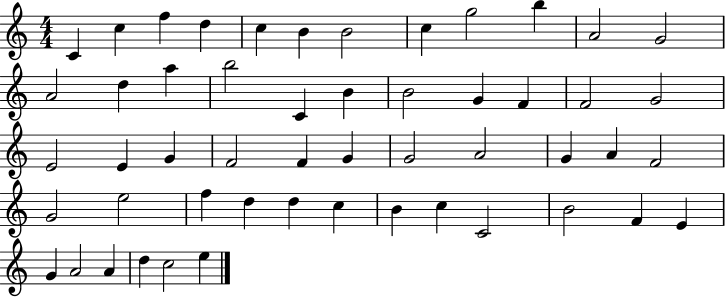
C4/q C5/q F5/q D5/q C5/q B4/q B4/h C5/q G5/h B5/q A4/h G4/h A4/h D5/q A5/q B5/h C4/q B4/q B4/h G4/q F4/q F4/h G4/h E4/h E4/q G4/q F4/h F4/q G4/q G4/h A4/h G4/q A4/q F4/h G4/h E5/h F5/q D5/q D5/q C5/q B4/q C5/q C4/h B4/h F4/q E4/q G4/q A4/h A4/q D5/q C5/h E5/q